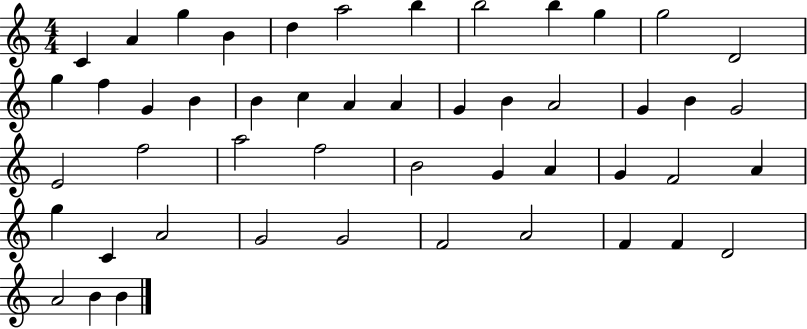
C4/q A4/q G5/q B4/q D5/q A5/h B5/q B5/h B5/q G5/q G5/h D4/h G5/q F5/q G4/q B4/q B4/q C5/q A4/q A4/q G4/q B4/q A4/h G4/q B4/q G4/h E4/h F5/h A5/h F5/h B4/h G4/q A4/q G4/q F4/h A4/q G5/q C4/q A4/h G4/h G4/h F4/h A4/h F4/q F4/q D4/h A4/h B4/q B4/q